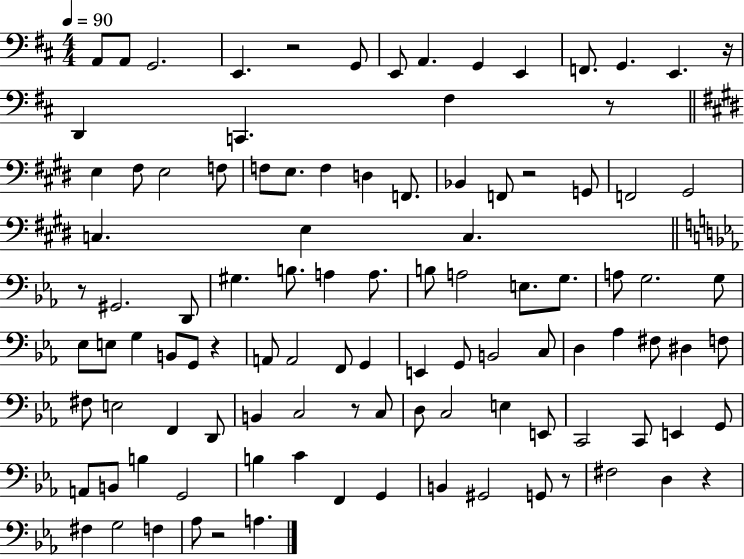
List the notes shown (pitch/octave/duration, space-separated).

A2/e A2/e G2/h. E2/q. R/h G2/e E2/e A2/q. G2/q E2/q F2/e. G2/q. E2/q. R/s D2/q C2/q. F#3/q R/e E3/q F#3/e E3/h F3/e F3/e E3/e. F3/q D3/q F2/e. Bb2/q F2/e R/h G2/e F2/h G#2/h C3/q. E3/q C3/q. R/e G#2/h. D2/e G#3/q. B3/e. A3/q A3/e. B3/e A3/h E3/e. G3/e. A3/e G3/h. G3/e Eb3/e E3/e G3/q B2/e G2/e R/q A2/e A2/h F2/e G2/q E2/q G2/e B2/h C3/e D3/q Ab3/q F#3/e D#3/q F3/e F#3/e E3/h F2/q D2/e B2/q C3/h R/e C3/e D3/e C3/h E3/q E2/e C2/h C2/e E2/q G2/e A2/e B2/e B3/q G2/h B3/q C4/q F2/q G2/q B2/q G#2/h G2/e R/e F#3/h D3/q R/q F#3/q G3/h F3/q Ab3/e R/h A3/q.